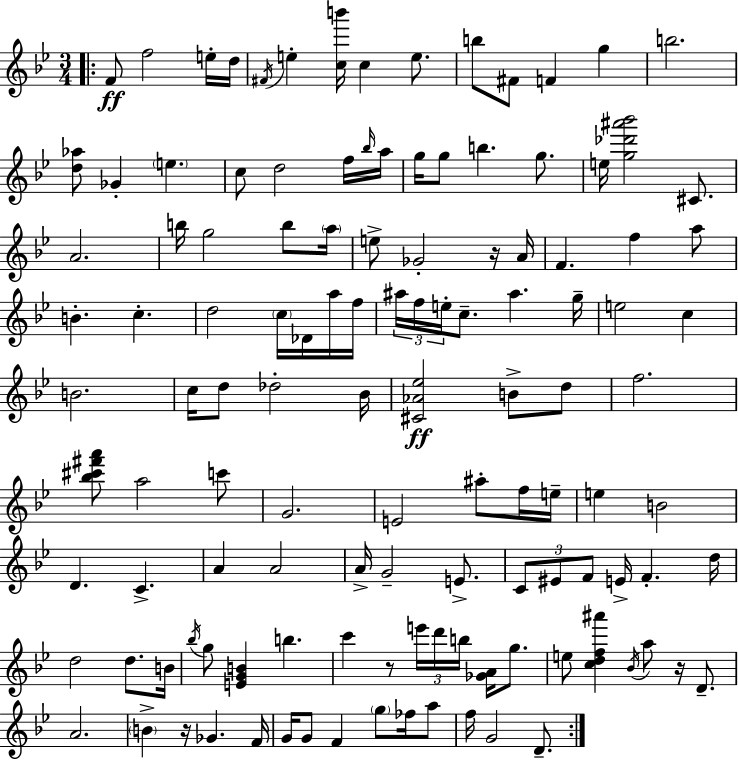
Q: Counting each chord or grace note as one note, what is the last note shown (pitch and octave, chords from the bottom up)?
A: D4